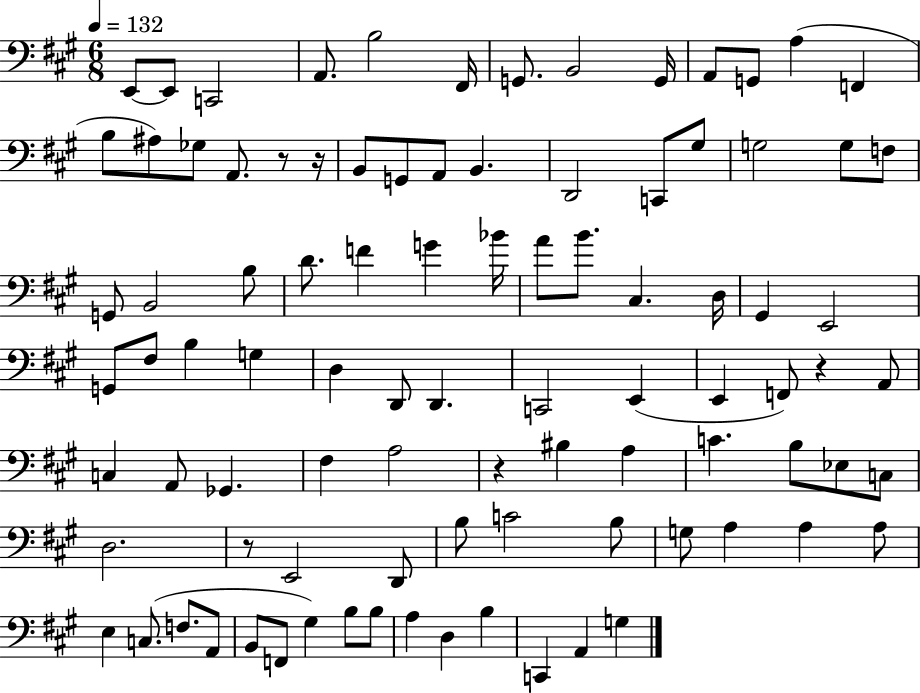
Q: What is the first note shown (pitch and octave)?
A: E2